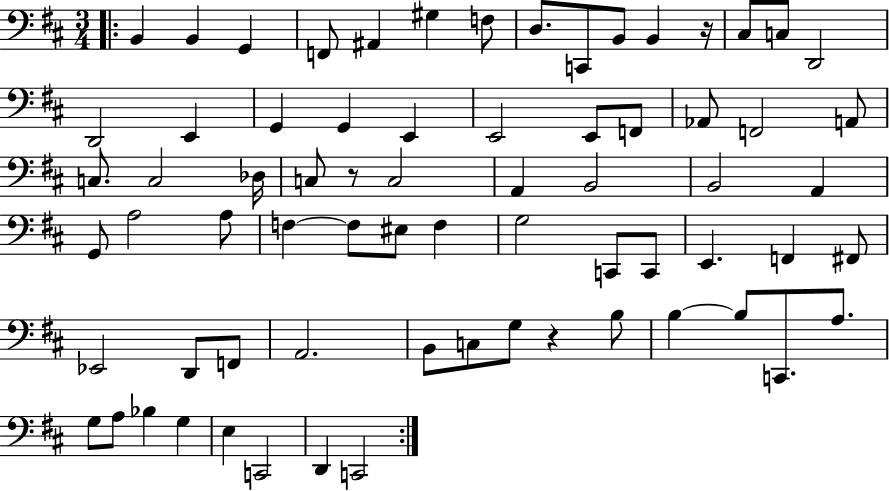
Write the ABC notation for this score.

X:1
T:
M:3/4
L:1/8
K:D clef=bass
|: B,,2 B,,2 G,,2 | =F,, ^A,,2 ^G,2 =F, | D,3/2 =C,, B,, B,,2 z/2 | C, =C, D,,4 |
D,,4 E,,2 | G,,2 G,,2 E,,2 | E,,4 E,, =F,, | _A,, =F,,4 =A,, |
=C,3/2 =C,4 _D,/2 | =C, z =C,4 | A,,2 B,,4 | B,,4 A,,2 |
G,, A,4 A, | =F,2- =F, ^E, =F,2 | G,4 =C,, =C,, | E,,3 =F,,2 ^F,, |
_E,,4 D,, =F,, | A,,6 | B,, =C, G, z2 B, | B,2- B, =C,,3/2 A,3/2 |
G, A, _B,2 G,2 | E,2 =C,,4 | D,,2 =C,,4 :|